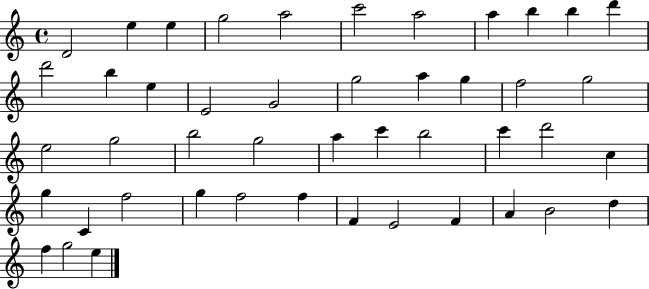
{
  \clef treble
  \time 4/4
  \defaultTimeSignature
  \key c \major
  d'2 e''4 e''4 | g''2 a''2 | c'''2 a''2 | a''4 b''4 b''4 d'''4 | \break d'''2 b''4 e''4 | e'2 g'2 | g''2 a''4 g''4 | f''2 g''2 | \break e''2 g''2 | b''2 g''2 | a''4 c'''4 b''2 | c'''4 d'''2 c''4 | \break g''4 c'4 f''2 | g''4 f''2 f''4 | f'4 e'2 f'4 | a'4 b'2 d''4 | \break f''4 g''2 e''4 | \bar "|."
}